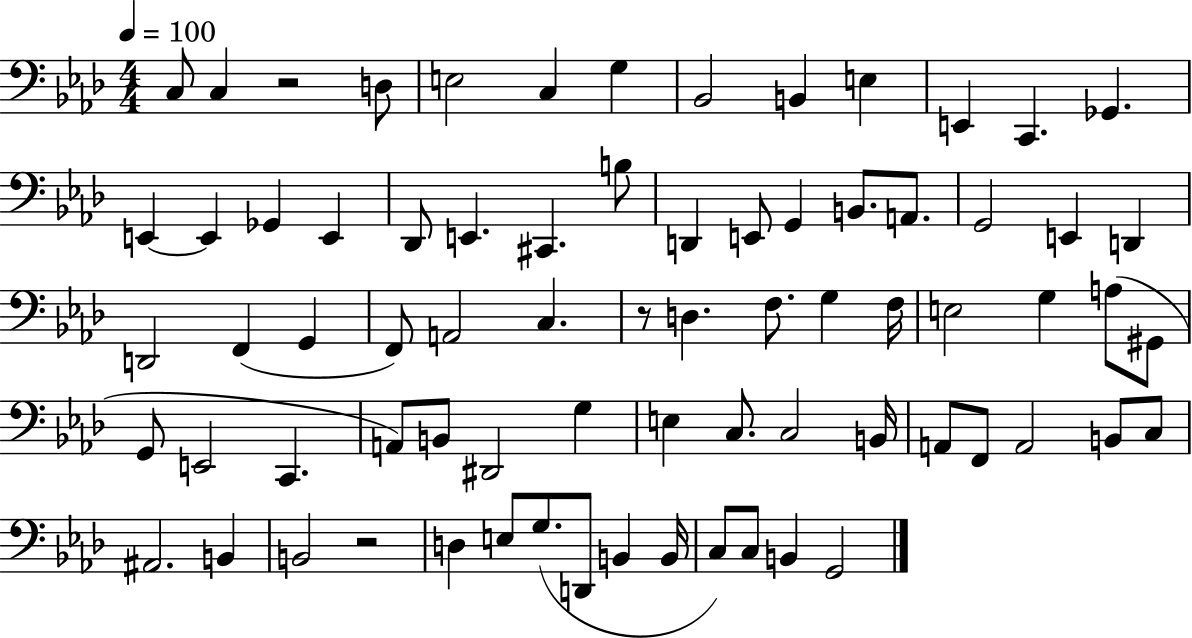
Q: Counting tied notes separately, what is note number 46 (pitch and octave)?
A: A2